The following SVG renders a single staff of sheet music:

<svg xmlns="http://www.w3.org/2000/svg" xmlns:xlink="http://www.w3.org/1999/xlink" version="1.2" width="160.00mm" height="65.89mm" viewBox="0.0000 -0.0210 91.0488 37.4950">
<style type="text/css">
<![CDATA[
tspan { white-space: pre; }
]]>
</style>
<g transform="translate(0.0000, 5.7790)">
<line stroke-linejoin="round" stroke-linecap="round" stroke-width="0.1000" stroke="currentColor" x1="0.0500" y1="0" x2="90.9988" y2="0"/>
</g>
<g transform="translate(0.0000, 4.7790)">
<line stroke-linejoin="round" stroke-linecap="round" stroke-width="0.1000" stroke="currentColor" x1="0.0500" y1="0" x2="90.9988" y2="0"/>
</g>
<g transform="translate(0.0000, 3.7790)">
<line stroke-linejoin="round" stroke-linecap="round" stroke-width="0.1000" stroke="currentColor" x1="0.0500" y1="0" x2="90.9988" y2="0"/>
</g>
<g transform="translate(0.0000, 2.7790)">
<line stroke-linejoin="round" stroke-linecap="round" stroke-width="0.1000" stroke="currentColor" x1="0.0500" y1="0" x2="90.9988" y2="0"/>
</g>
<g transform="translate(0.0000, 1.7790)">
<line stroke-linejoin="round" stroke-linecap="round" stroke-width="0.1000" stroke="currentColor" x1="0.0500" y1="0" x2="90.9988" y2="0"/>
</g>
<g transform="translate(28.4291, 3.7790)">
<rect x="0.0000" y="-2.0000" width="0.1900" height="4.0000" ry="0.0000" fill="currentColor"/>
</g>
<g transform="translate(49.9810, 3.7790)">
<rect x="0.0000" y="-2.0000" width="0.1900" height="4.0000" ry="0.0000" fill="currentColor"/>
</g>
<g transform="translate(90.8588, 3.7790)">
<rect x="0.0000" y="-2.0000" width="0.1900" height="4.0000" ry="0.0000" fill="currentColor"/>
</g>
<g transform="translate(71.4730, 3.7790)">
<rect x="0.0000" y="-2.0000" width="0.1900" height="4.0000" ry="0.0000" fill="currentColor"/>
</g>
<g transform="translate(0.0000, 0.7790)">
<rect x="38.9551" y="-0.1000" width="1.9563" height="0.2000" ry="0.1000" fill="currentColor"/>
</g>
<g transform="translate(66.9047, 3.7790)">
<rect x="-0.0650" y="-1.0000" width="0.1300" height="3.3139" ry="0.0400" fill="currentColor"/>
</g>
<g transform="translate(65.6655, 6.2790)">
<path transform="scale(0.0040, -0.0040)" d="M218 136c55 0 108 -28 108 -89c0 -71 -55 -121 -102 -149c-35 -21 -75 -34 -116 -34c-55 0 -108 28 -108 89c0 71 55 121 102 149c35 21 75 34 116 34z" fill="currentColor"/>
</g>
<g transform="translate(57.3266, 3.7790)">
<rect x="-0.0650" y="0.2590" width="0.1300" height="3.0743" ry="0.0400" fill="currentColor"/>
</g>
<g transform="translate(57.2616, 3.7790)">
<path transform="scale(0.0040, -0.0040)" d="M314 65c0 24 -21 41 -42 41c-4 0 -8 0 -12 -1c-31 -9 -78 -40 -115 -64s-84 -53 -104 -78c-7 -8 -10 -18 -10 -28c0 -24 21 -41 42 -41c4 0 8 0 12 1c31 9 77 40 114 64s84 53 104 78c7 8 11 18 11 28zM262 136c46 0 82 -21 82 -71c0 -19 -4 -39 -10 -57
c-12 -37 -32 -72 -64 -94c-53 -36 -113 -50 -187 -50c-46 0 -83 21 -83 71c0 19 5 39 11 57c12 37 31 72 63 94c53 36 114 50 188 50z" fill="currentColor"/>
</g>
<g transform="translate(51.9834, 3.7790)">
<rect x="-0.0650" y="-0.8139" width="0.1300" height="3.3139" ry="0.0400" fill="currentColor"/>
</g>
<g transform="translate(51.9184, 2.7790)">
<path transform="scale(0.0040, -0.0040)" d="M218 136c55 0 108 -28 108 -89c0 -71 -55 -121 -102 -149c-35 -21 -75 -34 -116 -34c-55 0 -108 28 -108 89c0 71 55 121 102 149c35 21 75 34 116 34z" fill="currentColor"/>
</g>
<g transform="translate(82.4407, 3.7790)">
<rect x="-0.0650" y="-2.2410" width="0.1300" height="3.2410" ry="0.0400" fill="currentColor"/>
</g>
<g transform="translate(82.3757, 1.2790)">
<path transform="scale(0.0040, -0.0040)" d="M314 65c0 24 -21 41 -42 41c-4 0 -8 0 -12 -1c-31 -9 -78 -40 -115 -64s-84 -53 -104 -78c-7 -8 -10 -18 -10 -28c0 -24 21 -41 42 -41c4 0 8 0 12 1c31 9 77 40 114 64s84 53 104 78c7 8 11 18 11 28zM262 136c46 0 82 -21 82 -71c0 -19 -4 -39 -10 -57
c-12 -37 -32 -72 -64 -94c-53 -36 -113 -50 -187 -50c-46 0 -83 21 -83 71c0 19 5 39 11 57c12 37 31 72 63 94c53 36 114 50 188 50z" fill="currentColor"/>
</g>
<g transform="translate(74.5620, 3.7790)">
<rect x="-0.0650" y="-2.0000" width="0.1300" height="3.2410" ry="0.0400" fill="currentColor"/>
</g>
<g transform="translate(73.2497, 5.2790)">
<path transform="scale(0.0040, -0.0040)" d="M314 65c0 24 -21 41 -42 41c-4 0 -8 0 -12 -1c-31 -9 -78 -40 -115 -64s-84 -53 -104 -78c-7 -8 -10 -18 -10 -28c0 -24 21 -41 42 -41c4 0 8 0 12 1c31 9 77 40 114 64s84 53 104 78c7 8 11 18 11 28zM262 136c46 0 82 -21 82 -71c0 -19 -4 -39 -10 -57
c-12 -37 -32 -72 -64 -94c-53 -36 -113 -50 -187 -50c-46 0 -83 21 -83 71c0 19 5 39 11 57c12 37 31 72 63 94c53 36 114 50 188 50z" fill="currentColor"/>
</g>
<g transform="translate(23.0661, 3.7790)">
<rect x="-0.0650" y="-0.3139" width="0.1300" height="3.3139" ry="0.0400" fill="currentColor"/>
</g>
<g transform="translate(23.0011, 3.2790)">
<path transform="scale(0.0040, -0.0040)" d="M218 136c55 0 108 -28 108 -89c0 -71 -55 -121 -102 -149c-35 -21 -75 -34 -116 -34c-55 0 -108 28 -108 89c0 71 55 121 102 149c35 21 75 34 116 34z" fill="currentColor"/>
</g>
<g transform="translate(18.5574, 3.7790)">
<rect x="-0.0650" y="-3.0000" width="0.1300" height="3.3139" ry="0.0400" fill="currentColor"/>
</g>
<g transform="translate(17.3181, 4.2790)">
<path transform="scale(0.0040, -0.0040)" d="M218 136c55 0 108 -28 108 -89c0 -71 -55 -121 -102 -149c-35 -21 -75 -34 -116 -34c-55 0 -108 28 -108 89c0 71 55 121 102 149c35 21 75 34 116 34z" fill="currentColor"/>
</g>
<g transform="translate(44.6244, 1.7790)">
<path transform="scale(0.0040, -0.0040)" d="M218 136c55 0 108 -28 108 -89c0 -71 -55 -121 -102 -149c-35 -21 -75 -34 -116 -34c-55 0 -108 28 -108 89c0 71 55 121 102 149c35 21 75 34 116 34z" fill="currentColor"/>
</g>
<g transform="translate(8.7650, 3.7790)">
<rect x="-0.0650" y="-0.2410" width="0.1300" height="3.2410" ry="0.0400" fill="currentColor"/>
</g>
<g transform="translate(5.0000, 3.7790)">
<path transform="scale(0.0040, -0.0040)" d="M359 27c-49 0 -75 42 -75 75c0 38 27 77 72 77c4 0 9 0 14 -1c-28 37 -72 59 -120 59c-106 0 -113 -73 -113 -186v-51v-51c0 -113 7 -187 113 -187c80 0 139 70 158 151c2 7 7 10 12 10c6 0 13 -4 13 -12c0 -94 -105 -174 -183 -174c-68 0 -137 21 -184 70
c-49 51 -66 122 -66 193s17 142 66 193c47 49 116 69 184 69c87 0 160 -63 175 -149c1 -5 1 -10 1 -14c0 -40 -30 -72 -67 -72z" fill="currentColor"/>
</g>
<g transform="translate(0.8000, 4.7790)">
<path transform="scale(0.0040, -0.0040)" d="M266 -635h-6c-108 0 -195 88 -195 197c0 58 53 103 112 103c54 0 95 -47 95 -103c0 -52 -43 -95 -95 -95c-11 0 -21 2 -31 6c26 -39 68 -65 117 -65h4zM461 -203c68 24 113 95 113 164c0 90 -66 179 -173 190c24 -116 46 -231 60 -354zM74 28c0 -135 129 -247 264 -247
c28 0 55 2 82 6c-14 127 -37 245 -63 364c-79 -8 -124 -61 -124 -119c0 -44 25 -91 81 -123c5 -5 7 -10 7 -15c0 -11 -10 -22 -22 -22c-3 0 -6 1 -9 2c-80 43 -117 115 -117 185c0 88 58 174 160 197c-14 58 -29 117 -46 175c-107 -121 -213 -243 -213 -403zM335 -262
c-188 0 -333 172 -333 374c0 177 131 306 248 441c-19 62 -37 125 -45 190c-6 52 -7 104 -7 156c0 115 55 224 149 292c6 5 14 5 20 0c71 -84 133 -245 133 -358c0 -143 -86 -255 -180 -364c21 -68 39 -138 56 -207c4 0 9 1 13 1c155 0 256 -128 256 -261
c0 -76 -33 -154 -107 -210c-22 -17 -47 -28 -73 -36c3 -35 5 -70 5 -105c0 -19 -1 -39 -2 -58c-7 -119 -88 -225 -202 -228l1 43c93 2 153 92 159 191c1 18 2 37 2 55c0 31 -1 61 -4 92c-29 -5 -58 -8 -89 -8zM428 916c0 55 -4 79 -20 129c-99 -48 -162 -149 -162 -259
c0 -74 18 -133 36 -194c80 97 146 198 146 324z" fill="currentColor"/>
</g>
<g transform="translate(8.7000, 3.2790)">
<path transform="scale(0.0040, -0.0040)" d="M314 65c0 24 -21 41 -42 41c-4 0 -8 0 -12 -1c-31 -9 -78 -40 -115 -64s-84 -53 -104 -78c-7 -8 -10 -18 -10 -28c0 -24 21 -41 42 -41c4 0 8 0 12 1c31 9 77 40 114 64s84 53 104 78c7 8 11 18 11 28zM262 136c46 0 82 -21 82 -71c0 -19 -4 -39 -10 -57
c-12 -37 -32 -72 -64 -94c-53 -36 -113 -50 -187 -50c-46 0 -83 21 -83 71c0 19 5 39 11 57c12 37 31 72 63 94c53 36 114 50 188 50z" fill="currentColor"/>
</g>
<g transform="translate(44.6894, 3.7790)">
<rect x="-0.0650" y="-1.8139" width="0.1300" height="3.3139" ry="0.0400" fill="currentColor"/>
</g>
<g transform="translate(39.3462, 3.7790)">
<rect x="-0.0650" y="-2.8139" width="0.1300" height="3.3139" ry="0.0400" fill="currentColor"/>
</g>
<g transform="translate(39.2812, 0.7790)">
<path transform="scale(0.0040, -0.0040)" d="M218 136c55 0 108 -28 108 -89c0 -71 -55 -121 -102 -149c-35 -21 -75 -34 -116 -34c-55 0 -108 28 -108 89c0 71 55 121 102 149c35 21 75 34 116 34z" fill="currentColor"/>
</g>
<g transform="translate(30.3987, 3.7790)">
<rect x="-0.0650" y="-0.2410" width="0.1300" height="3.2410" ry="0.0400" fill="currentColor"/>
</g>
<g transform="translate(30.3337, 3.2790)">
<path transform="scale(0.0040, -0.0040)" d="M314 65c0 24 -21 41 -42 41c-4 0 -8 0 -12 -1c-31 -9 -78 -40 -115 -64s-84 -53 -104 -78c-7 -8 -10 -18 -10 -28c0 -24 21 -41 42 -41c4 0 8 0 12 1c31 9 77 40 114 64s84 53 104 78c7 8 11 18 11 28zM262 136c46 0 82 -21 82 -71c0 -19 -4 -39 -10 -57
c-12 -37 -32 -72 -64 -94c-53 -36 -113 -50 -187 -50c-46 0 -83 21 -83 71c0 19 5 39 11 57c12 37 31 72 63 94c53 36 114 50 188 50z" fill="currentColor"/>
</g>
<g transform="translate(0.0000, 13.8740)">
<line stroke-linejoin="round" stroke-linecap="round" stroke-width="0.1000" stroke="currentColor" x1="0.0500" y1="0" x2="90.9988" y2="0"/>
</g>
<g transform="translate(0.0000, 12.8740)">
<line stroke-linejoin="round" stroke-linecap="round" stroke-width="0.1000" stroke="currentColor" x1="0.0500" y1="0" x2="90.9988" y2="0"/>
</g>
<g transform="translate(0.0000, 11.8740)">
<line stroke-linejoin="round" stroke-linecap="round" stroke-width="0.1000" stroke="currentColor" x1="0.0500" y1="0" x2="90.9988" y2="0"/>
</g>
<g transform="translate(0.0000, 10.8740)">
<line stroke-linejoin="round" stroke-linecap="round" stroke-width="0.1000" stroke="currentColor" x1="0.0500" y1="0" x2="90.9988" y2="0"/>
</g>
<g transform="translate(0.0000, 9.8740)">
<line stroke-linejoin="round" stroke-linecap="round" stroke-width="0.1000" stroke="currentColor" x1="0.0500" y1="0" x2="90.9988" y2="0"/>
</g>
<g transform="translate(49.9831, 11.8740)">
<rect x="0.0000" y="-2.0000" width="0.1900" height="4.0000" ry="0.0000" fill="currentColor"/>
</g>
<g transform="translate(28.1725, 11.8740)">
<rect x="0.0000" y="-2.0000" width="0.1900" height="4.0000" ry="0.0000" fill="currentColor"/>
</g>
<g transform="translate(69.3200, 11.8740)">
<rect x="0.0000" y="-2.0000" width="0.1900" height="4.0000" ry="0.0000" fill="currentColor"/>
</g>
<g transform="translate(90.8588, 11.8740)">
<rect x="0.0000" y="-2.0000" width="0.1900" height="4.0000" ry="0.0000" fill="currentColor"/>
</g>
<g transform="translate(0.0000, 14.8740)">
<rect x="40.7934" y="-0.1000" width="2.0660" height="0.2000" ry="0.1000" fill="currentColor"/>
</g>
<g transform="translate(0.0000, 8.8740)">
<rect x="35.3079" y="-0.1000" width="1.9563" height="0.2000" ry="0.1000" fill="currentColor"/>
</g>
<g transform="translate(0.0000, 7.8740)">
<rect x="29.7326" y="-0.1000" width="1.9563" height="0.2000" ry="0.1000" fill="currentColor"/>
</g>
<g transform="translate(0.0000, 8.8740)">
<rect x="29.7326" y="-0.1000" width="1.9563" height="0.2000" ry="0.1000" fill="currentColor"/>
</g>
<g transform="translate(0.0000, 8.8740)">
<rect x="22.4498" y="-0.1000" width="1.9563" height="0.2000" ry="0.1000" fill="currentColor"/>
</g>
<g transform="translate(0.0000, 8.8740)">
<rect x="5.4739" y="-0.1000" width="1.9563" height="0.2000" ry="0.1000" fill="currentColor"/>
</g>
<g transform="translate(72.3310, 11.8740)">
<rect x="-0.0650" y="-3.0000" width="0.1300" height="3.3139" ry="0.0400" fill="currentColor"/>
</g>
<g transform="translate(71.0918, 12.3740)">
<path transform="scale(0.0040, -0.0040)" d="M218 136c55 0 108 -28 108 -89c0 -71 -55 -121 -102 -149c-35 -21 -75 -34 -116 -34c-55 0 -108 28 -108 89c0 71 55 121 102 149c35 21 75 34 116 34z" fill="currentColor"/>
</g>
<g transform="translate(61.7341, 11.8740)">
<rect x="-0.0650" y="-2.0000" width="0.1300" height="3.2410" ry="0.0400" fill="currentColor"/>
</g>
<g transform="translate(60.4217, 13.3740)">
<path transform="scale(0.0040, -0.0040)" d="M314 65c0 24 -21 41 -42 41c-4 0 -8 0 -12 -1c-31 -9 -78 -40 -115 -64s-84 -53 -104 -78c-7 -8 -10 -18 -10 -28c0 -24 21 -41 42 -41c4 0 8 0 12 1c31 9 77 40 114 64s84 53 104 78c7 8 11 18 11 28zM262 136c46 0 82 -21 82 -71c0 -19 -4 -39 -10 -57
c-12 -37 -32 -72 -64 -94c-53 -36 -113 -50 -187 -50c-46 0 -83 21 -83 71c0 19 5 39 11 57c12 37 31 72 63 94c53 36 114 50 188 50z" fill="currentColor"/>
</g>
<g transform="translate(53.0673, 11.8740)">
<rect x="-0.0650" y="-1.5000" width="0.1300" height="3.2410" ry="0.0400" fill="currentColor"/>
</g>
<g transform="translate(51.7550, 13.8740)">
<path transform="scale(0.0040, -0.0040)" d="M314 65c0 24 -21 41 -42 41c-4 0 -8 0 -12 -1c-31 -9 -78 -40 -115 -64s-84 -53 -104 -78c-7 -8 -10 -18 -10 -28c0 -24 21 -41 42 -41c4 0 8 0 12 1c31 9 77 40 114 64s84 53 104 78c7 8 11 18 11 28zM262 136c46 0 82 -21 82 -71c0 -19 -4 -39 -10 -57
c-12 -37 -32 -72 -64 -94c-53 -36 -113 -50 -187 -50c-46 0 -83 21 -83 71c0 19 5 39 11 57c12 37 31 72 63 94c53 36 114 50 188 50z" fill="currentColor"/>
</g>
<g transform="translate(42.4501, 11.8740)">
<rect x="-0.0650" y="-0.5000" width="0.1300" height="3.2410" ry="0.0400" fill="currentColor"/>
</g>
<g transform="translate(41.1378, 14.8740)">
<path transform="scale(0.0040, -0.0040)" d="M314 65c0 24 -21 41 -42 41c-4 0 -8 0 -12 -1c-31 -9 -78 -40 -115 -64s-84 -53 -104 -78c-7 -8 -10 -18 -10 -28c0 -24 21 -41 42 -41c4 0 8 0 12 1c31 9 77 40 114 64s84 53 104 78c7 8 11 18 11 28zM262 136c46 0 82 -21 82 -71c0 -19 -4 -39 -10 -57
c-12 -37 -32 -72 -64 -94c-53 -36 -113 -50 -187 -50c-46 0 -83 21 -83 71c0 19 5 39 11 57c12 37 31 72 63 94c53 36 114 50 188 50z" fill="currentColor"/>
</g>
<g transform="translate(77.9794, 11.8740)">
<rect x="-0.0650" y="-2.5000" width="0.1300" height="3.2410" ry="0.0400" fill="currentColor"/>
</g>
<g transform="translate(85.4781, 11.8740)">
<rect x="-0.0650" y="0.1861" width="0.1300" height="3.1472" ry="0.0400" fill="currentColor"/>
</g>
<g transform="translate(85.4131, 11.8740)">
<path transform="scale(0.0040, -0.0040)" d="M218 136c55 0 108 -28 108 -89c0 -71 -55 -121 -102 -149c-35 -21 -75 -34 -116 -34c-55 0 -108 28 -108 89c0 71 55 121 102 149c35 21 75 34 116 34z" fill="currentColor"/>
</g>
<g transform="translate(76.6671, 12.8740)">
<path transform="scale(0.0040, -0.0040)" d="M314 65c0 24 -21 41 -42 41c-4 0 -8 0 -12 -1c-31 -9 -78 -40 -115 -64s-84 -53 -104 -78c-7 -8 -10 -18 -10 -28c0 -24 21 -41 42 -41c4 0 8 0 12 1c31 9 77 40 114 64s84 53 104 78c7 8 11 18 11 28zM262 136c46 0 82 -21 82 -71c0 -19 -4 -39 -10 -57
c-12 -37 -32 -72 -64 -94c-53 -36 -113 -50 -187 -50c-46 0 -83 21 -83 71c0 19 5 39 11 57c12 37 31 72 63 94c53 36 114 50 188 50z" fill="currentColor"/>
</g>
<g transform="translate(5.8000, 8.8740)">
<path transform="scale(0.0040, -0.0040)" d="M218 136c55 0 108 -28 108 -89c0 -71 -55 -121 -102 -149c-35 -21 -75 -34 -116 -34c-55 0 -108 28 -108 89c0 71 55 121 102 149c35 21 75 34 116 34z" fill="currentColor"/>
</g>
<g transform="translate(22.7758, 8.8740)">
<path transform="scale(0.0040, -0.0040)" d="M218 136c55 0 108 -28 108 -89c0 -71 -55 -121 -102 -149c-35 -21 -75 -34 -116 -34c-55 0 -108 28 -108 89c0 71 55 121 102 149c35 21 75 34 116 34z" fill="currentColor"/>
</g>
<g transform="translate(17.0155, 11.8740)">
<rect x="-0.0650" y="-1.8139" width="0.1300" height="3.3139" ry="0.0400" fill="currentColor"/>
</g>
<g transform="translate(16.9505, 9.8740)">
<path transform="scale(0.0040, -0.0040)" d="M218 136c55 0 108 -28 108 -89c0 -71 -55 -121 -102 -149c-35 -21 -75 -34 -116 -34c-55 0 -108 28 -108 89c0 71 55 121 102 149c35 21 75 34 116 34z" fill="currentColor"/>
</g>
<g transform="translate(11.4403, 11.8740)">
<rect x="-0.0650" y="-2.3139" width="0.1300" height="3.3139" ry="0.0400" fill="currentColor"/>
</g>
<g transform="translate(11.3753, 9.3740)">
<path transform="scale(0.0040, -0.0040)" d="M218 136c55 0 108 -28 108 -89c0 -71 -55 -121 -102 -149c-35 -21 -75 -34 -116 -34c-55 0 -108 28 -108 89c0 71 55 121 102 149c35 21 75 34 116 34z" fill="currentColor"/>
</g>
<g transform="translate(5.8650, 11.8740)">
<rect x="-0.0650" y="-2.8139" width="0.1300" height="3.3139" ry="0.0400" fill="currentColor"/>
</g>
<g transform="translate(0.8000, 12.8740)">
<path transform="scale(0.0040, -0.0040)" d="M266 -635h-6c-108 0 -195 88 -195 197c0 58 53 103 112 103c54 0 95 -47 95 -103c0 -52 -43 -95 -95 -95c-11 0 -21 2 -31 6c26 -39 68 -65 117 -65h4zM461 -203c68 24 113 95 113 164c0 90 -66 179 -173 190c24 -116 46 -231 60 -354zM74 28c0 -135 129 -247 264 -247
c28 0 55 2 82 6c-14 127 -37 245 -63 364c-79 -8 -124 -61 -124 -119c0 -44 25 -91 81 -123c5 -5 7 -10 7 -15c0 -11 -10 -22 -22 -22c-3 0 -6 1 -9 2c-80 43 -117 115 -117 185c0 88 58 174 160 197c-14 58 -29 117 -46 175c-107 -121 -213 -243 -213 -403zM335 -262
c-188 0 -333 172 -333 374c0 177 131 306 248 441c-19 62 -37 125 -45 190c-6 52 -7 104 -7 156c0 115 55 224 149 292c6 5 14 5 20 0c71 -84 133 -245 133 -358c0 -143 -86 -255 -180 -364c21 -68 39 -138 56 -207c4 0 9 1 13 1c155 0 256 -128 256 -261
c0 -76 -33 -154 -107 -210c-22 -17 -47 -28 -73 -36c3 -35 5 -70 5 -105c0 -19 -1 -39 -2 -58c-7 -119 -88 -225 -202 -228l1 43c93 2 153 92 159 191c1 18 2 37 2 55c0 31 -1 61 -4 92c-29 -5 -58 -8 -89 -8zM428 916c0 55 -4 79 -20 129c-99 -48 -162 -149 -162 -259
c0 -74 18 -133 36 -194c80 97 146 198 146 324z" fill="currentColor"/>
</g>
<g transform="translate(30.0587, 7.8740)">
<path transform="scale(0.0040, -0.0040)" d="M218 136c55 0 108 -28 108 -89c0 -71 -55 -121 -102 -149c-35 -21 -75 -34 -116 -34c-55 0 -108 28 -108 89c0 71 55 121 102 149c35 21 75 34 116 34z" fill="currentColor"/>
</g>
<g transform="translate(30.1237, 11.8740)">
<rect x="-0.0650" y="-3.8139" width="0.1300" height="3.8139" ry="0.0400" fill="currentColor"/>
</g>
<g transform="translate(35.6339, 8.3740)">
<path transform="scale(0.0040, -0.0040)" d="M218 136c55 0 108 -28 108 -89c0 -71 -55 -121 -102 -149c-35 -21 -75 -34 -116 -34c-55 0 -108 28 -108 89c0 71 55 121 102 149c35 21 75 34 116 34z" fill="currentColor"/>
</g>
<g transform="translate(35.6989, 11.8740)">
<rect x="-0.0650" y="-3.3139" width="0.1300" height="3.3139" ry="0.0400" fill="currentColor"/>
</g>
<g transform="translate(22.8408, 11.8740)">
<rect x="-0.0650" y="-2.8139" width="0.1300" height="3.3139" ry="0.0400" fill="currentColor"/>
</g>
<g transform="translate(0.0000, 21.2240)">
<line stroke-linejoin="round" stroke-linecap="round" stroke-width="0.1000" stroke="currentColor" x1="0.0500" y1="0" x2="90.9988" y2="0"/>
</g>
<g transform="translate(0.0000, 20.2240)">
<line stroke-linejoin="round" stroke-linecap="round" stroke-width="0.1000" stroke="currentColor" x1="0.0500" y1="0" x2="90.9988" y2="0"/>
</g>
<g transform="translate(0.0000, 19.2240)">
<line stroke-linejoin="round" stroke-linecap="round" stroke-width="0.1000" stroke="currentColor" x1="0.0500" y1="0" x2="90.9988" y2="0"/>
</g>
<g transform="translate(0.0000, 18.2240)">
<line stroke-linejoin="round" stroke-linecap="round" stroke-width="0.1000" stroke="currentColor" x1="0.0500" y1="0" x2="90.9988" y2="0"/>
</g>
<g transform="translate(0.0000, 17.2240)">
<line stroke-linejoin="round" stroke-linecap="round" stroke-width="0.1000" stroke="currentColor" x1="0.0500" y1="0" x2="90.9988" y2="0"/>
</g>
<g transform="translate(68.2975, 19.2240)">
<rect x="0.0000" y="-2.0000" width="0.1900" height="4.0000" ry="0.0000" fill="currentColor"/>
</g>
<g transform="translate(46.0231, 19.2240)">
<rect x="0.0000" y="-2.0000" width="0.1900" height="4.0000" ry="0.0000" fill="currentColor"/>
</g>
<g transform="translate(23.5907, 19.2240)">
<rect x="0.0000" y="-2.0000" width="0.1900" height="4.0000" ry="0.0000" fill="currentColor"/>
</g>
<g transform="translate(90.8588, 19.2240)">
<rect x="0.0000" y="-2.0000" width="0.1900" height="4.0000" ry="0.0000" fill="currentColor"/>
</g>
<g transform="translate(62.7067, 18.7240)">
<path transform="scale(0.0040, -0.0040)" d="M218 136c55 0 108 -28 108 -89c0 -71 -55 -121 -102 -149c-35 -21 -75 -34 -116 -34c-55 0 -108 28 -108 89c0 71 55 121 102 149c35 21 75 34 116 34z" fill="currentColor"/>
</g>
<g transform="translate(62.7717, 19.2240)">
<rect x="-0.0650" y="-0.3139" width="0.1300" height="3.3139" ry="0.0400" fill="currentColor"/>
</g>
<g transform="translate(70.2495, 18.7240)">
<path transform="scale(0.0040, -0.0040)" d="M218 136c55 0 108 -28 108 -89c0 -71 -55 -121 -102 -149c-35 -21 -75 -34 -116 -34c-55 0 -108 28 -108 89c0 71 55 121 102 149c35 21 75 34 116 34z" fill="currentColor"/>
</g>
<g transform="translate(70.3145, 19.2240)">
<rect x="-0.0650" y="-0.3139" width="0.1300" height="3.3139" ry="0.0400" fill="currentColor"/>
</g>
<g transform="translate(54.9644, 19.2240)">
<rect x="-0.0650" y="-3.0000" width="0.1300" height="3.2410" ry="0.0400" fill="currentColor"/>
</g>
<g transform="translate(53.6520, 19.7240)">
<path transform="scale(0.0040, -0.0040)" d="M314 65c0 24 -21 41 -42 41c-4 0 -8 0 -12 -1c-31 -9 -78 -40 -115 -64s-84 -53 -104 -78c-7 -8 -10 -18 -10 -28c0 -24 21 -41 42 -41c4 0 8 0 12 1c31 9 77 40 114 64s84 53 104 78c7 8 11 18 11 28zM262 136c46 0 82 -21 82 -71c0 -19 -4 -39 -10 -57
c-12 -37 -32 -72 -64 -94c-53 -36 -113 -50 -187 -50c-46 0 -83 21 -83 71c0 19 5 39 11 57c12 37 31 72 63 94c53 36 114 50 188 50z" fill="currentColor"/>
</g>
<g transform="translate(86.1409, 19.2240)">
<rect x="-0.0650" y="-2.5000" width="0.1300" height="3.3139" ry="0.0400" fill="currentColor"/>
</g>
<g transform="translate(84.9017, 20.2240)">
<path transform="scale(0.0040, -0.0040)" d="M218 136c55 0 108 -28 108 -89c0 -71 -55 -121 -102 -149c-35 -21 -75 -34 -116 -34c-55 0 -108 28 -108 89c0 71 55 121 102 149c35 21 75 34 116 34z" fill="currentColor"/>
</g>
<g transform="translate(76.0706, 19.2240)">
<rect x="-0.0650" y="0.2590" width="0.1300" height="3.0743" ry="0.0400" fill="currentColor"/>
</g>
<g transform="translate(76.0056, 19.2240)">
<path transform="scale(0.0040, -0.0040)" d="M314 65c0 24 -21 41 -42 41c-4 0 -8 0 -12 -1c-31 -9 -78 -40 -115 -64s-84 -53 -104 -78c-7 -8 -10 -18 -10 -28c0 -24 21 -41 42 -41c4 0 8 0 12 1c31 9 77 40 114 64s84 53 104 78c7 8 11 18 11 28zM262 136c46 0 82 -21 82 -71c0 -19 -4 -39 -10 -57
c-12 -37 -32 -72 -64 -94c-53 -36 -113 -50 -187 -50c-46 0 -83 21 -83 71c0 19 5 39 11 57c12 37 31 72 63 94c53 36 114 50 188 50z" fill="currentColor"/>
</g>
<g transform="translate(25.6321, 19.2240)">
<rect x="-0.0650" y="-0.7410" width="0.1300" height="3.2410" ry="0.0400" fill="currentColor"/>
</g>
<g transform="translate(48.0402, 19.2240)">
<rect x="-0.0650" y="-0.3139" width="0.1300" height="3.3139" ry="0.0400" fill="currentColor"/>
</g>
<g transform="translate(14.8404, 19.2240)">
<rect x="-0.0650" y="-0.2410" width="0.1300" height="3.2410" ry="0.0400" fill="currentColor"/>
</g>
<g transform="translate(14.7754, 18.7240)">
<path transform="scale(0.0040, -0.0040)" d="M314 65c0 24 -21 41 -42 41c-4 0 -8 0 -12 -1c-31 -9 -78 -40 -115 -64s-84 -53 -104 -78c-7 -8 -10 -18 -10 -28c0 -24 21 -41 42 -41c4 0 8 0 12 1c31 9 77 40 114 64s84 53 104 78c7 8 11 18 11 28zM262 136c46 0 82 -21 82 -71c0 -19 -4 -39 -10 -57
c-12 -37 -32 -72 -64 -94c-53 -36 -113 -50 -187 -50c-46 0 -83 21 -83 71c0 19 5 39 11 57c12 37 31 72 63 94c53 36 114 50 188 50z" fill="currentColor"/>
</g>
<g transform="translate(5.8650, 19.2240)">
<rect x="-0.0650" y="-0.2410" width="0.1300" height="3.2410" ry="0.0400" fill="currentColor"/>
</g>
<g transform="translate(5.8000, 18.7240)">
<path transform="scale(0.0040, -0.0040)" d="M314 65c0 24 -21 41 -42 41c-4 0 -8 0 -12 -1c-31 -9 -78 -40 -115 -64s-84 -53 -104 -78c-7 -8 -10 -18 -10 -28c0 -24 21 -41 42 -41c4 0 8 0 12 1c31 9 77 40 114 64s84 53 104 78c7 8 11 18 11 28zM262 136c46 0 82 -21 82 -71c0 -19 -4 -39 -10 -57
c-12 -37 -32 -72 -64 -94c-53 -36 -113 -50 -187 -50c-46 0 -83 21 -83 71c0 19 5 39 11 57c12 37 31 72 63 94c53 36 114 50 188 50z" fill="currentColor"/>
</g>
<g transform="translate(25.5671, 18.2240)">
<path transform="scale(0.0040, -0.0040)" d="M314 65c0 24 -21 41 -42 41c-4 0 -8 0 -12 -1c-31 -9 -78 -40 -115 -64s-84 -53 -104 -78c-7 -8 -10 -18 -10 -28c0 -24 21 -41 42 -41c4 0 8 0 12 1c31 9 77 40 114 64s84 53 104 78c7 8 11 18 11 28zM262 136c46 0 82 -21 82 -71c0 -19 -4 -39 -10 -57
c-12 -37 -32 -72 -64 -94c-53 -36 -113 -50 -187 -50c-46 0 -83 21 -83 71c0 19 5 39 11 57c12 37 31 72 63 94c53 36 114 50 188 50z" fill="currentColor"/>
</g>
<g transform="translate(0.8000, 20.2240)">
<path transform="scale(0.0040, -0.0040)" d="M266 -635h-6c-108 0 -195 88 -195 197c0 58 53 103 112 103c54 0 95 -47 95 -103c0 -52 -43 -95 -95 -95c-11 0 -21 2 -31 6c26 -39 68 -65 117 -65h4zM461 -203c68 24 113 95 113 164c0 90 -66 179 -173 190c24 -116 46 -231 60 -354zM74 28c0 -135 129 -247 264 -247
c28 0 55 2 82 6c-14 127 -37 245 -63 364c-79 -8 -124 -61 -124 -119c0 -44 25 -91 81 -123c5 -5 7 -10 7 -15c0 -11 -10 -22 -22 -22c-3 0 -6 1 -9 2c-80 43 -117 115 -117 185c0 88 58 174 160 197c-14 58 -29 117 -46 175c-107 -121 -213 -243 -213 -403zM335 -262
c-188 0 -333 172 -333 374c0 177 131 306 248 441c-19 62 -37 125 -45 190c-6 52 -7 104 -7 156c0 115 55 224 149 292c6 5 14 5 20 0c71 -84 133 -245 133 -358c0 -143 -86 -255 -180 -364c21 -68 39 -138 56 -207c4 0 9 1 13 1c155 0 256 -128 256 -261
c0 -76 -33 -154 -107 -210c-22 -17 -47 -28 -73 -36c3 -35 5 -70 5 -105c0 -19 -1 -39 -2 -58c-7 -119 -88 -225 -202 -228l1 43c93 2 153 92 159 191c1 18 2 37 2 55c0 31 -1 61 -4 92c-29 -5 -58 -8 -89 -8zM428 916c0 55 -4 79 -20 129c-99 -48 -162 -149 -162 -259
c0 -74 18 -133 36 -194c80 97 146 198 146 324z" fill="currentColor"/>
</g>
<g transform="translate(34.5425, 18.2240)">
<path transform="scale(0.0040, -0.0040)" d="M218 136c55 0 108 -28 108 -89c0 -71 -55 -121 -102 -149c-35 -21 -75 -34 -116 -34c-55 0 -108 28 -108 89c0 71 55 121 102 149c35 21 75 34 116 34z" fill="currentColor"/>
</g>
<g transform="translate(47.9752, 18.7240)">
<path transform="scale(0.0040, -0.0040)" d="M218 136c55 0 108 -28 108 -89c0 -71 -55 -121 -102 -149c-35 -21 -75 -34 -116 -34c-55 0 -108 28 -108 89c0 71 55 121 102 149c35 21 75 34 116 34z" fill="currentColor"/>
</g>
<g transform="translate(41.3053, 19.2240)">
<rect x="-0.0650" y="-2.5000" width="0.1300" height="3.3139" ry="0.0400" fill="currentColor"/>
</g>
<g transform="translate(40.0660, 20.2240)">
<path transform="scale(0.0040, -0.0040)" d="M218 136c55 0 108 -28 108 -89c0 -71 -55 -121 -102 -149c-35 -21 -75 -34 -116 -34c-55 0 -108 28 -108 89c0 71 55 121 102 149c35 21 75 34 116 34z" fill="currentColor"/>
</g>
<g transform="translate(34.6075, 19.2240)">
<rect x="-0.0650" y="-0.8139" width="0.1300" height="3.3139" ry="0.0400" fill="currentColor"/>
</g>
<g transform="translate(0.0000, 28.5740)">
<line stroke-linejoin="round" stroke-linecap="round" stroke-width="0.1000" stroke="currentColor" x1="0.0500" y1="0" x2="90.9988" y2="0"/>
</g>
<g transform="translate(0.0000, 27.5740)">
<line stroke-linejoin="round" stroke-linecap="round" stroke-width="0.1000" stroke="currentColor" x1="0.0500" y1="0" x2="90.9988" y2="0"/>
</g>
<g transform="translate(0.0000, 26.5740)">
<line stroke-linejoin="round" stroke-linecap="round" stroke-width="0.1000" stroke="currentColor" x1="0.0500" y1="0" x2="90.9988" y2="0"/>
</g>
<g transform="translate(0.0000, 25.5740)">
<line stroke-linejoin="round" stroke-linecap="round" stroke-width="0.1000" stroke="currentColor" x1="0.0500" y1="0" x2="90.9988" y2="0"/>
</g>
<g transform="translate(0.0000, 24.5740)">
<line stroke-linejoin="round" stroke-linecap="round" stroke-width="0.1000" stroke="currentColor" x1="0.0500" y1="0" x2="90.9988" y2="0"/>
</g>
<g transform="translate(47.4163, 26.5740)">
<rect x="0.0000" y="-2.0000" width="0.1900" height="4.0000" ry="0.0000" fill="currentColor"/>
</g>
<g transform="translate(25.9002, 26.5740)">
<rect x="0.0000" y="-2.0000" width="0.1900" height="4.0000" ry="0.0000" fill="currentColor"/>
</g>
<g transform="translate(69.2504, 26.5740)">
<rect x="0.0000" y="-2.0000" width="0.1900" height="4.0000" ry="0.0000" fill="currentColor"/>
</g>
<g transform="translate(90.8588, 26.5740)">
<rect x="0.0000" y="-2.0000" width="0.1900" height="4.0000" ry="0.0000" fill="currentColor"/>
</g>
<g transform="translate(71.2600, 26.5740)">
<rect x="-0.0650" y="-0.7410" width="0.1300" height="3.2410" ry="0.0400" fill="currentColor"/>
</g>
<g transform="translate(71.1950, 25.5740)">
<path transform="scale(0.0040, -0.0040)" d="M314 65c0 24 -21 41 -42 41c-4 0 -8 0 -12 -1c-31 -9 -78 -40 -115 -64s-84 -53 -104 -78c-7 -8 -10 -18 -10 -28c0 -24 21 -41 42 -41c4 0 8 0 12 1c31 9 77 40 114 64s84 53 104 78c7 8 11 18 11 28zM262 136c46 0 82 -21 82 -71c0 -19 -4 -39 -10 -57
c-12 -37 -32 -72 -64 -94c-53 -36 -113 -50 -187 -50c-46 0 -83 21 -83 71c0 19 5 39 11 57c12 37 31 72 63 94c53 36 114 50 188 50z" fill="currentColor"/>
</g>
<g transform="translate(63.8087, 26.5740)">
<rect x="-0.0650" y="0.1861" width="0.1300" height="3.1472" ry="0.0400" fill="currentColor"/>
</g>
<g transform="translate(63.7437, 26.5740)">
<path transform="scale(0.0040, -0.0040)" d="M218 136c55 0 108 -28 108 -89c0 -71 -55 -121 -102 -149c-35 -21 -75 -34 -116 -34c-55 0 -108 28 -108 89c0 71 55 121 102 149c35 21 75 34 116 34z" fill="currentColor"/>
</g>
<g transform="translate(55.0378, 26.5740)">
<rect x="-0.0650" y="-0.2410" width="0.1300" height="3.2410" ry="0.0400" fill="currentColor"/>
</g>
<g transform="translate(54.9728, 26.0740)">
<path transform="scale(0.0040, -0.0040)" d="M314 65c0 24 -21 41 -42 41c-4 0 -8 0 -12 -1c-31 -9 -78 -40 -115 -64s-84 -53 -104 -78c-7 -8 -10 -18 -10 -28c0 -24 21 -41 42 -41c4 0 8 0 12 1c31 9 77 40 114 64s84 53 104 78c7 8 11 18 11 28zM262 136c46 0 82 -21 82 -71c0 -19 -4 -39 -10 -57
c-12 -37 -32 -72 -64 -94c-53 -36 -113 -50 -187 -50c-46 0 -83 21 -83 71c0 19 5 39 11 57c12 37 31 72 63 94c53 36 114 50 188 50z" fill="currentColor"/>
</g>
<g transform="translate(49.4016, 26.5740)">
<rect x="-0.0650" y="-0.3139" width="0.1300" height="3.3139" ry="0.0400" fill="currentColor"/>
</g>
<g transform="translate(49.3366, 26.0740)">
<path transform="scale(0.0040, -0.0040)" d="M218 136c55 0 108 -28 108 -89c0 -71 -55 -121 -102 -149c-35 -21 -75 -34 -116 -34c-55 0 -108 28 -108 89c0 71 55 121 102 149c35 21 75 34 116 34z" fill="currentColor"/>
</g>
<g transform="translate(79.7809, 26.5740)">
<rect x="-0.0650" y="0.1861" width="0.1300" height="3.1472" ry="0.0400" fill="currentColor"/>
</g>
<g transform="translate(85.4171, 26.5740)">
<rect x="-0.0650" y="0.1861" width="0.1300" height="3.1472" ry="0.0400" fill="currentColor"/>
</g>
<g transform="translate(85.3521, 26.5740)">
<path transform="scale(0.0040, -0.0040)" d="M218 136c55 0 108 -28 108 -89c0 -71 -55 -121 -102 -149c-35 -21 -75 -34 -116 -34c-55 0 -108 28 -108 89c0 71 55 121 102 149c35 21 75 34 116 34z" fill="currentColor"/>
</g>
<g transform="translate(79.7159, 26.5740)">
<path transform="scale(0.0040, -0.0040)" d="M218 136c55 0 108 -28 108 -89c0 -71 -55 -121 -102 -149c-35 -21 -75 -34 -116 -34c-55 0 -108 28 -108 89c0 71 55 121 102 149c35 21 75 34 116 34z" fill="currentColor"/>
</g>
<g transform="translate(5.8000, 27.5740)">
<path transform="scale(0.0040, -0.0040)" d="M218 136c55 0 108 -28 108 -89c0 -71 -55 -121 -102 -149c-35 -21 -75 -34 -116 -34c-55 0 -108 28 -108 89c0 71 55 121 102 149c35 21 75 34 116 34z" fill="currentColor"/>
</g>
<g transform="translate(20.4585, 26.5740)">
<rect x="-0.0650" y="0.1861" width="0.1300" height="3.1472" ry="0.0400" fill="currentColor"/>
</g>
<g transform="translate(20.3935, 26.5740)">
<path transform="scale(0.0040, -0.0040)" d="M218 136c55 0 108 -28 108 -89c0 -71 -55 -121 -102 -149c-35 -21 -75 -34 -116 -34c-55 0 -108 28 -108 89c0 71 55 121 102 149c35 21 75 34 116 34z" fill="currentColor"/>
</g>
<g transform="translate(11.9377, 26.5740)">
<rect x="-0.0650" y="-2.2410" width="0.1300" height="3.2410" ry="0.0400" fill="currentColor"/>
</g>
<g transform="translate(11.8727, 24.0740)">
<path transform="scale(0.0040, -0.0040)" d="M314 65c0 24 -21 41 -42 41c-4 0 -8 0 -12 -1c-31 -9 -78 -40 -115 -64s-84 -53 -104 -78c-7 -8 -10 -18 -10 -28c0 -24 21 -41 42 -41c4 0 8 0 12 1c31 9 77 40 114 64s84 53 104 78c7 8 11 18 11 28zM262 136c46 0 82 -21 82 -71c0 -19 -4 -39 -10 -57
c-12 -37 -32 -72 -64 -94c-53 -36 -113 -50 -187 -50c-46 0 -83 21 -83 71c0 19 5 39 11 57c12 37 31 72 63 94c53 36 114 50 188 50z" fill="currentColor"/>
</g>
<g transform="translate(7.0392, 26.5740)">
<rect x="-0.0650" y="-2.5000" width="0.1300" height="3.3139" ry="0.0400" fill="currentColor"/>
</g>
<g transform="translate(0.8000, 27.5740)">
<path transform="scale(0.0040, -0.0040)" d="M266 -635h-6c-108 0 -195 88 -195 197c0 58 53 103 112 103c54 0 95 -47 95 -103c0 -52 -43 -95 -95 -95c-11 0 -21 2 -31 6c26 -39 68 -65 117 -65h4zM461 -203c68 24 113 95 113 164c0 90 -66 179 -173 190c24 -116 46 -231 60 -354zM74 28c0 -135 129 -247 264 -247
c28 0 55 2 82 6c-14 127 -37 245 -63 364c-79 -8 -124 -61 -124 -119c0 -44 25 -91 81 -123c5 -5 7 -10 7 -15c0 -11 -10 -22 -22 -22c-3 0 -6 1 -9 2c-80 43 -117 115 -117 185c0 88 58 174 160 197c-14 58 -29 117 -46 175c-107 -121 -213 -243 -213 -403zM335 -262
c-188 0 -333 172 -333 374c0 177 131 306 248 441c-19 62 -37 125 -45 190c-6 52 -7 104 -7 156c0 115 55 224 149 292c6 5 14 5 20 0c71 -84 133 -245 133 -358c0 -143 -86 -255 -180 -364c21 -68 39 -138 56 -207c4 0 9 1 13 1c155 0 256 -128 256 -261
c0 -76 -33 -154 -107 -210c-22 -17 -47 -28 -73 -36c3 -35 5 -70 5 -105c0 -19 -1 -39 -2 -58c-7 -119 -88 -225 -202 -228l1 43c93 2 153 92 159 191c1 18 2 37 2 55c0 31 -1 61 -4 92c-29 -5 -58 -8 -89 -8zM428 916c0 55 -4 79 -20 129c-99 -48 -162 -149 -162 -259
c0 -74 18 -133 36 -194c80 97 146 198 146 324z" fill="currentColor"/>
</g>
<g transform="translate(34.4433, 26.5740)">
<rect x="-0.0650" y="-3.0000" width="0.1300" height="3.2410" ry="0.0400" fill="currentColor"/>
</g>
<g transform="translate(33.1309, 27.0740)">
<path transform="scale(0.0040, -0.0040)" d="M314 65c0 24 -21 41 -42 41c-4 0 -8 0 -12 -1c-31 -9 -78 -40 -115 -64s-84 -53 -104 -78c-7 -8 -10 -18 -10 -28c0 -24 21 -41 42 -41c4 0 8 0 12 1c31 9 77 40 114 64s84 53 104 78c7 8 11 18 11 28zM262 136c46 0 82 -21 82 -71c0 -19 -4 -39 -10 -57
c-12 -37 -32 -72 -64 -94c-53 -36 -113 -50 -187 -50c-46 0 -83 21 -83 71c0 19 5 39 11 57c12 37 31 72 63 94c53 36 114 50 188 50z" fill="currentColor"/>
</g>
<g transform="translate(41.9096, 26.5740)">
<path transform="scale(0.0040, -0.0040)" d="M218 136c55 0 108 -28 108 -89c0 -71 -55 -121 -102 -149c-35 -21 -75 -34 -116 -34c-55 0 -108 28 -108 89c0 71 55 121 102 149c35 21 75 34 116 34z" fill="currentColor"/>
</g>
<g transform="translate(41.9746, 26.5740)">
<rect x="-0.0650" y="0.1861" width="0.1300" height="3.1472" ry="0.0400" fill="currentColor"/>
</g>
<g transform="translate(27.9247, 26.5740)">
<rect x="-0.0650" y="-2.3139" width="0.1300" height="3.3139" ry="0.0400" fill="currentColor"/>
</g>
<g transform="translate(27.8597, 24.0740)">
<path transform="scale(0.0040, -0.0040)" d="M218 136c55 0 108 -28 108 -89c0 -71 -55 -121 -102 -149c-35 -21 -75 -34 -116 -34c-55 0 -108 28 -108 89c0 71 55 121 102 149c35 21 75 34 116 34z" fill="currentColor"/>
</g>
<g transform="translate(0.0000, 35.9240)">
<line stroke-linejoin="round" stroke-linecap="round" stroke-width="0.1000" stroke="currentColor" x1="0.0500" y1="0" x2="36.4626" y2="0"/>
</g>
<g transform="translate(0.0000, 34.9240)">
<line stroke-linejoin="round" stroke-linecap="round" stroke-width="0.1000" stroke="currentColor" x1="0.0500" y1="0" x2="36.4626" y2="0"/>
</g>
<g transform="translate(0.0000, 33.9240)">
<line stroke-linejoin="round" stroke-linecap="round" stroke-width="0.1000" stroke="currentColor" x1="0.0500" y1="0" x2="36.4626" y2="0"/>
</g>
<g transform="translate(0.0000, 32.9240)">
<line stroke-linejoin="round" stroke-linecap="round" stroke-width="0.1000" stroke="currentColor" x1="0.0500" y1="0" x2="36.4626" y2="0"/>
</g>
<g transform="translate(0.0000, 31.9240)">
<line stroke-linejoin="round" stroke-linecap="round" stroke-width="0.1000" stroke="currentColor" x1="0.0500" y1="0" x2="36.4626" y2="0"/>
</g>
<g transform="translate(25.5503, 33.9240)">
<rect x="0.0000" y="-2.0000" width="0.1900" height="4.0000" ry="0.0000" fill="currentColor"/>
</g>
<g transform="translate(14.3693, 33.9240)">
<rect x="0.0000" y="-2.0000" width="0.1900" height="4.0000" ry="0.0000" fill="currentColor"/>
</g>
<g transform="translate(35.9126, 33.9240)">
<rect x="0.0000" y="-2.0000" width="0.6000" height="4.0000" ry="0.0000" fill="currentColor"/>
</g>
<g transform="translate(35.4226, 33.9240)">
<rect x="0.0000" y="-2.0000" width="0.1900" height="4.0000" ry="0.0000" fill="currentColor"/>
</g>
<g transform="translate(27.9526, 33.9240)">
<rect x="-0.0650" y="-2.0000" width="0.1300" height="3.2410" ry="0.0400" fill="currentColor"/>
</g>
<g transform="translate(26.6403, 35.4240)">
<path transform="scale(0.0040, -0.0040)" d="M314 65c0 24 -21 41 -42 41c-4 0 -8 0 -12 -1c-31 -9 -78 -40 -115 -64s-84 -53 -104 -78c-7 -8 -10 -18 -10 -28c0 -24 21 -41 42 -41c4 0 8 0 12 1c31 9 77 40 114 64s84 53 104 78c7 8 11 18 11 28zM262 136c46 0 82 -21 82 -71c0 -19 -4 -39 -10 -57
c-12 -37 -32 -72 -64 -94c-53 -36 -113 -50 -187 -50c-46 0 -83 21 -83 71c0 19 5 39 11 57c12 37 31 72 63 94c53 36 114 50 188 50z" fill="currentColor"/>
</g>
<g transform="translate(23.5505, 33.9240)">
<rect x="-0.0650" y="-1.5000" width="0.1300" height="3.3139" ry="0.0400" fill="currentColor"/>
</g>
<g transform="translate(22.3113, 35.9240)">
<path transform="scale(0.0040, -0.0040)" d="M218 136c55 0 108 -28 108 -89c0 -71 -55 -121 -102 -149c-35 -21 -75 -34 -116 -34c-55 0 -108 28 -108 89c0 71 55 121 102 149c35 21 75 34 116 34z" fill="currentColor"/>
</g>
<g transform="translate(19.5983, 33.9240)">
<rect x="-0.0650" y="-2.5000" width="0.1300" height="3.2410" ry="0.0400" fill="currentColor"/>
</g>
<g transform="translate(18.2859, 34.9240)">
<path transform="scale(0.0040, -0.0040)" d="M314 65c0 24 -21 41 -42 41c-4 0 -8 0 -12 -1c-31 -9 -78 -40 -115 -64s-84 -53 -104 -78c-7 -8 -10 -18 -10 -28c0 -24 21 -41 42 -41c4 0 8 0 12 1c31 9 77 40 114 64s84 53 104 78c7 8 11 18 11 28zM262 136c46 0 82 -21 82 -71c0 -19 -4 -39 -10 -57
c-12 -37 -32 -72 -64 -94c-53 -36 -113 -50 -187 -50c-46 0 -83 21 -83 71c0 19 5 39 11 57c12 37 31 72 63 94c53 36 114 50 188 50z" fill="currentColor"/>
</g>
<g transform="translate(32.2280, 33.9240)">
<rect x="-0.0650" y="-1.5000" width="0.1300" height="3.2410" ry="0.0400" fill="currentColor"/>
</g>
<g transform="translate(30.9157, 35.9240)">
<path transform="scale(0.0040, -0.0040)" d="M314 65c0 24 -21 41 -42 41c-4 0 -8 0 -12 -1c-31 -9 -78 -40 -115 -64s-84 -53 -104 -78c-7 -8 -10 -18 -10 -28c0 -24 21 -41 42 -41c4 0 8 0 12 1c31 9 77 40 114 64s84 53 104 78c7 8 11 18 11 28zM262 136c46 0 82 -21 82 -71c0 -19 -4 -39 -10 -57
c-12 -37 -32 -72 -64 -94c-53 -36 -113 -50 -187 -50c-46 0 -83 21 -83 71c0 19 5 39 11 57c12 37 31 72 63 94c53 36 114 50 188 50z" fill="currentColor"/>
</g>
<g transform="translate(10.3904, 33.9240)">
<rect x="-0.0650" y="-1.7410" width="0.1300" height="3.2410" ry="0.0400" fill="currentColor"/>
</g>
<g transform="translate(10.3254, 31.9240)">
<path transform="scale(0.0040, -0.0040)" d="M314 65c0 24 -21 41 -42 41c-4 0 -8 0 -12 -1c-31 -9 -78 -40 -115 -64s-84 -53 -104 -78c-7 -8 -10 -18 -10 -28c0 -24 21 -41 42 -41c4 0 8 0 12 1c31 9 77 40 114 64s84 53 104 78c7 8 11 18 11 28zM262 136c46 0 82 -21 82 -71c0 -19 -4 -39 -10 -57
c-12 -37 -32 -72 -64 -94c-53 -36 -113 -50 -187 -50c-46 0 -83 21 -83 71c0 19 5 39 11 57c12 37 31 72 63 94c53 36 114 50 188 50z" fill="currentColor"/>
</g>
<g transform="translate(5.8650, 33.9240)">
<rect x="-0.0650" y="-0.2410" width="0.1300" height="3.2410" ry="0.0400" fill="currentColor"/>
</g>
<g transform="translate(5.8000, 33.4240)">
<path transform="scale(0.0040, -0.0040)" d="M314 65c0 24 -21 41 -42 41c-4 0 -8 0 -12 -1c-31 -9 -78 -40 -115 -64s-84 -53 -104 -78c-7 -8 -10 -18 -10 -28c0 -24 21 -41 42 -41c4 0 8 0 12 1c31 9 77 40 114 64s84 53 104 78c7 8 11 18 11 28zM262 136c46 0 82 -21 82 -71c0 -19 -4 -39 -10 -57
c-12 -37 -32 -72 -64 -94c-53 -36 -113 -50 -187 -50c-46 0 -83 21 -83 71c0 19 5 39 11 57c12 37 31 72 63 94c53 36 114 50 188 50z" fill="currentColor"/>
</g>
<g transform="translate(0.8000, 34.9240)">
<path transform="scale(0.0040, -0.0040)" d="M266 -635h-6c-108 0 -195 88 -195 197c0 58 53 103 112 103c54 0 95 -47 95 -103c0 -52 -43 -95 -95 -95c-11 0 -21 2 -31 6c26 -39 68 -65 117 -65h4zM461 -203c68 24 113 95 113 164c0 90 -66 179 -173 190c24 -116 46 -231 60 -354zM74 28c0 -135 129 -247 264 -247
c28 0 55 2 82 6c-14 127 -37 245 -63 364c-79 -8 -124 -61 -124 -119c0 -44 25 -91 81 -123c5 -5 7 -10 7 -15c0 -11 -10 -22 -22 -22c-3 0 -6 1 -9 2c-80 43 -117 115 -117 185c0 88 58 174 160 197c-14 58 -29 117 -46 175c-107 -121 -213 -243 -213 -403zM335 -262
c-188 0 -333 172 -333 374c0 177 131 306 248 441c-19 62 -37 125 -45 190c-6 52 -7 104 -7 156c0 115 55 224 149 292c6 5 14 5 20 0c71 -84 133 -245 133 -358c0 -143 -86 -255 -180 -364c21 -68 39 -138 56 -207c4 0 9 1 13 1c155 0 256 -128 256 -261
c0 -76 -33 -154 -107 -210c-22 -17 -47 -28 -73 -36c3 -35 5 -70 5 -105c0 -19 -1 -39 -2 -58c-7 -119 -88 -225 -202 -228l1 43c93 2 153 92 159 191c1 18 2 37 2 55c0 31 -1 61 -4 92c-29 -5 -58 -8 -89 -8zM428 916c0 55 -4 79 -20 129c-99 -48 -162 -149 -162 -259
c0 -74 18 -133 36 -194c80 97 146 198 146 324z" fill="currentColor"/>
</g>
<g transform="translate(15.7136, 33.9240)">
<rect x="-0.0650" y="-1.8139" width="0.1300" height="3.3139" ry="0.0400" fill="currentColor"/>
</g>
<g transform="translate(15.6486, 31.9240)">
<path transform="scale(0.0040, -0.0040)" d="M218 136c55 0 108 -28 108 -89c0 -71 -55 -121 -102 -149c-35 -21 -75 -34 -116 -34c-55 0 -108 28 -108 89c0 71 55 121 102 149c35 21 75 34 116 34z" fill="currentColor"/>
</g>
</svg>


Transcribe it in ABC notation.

X:1
T:
M:C
L:1/8
K:C
c4 A2 c2 | c4 a2 f2 | d2 B4 D2 | F4 g4 |
a2 g2 f2 a2 | c'2 b2 C4 | E4 F4 | A2 G4 B2 |
c4 c4 | d4 d2 G2 | c2 A4 c2 | c2 B4 G2 |
G2 g4 B2 | g2 A4 B2 | c2 c4 B2 | d4 B2 B2 |
c4 f4 | f2 G4 E2 | F4 E4 |]